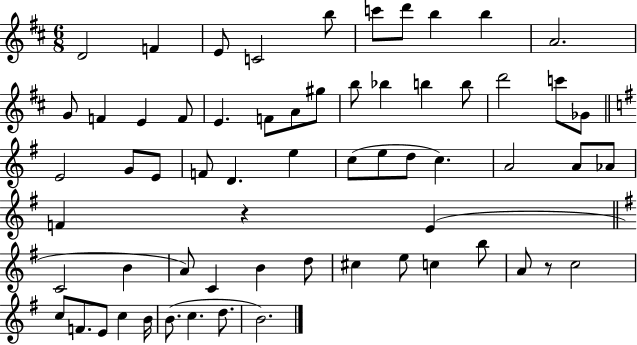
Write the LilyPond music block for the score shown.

{
  \clef treble
  \numericTimeSignature
  \time 6/8
  \key d \major
  d'2 f'4 | e'8 c'2 b''8 | c'''8 d'''8 b''4 b''4 | a'2. | \break g'8 f'4 e'4 f'8 | e'4. f'8 a'8 gis''8 | b''8 bes''4 b''4 b''8 | d'''2 c'''8 ges'8 | \break \bar "||" \break \key e \minor e'2 g'8 e'8 | f'8 d'4. e''4 | c''8( e''8 d''8 c''4.) | a'2 a'8 aes'8 | \break f'4 r4 e'4( | \bar "||" \break \key g \major c'2 b'4 | a'8) c'4 b'4 d''8 | cis''4 e''8 c''4 b''8 | a'8 r8 c''2 | \break c''8 f'8. e'8 c''4 b'16 | b'8.( c''4. d''8. | b'2.) | \bar "|."
}